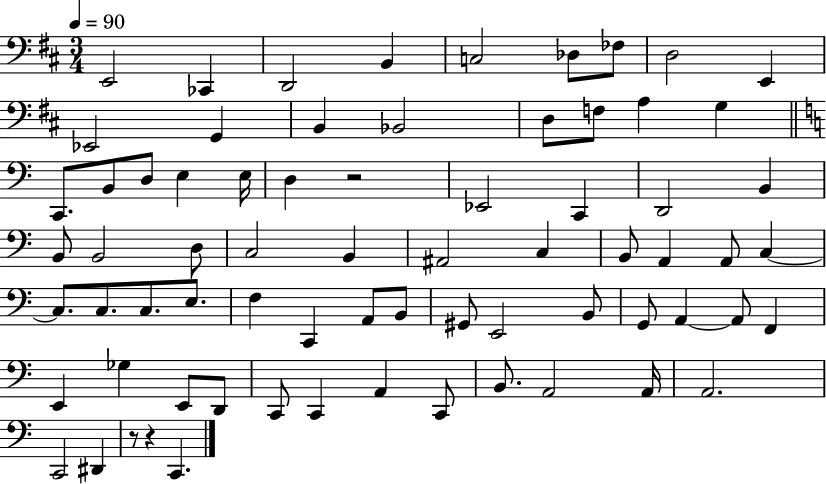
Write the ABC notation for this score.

X:1
T:
M:3/4
L:1/8
Q:1/4=90
K:D clef=bass
E,,4 _C,,2 | D,,4 B,,2 | =C,4 _D, _F, | D,4 E,,2 |
_E,,4 G,,2 | B,,2 _B,,4 | D, =F, A,2 G,2 ||
K:Am clef=bass
C,,3/2 B,, D, E,2 E,/2 | D,2 z4 | _E,,4 C,,2 | D,,4 B,,2 |
B,, B,,4 D, | C,4 B,,2 | ^A,,4 C,2 | B,, A,,2 A,, C,2- |
C,3/2 C,3/2 C,3/2 E,3/2 | F,2 C,,2 A,, B,, | ^G,, E,,4 B,, | G,, A,,2- A,, F,,2 |
E,,2 _G,2 E,, D,, | C,, C,,2 A,,2 C,, | B,,3/2 A,,4 A,,/2 | A,,6 |
C,,4 ^D,,2 | z z2 C,,3 |]